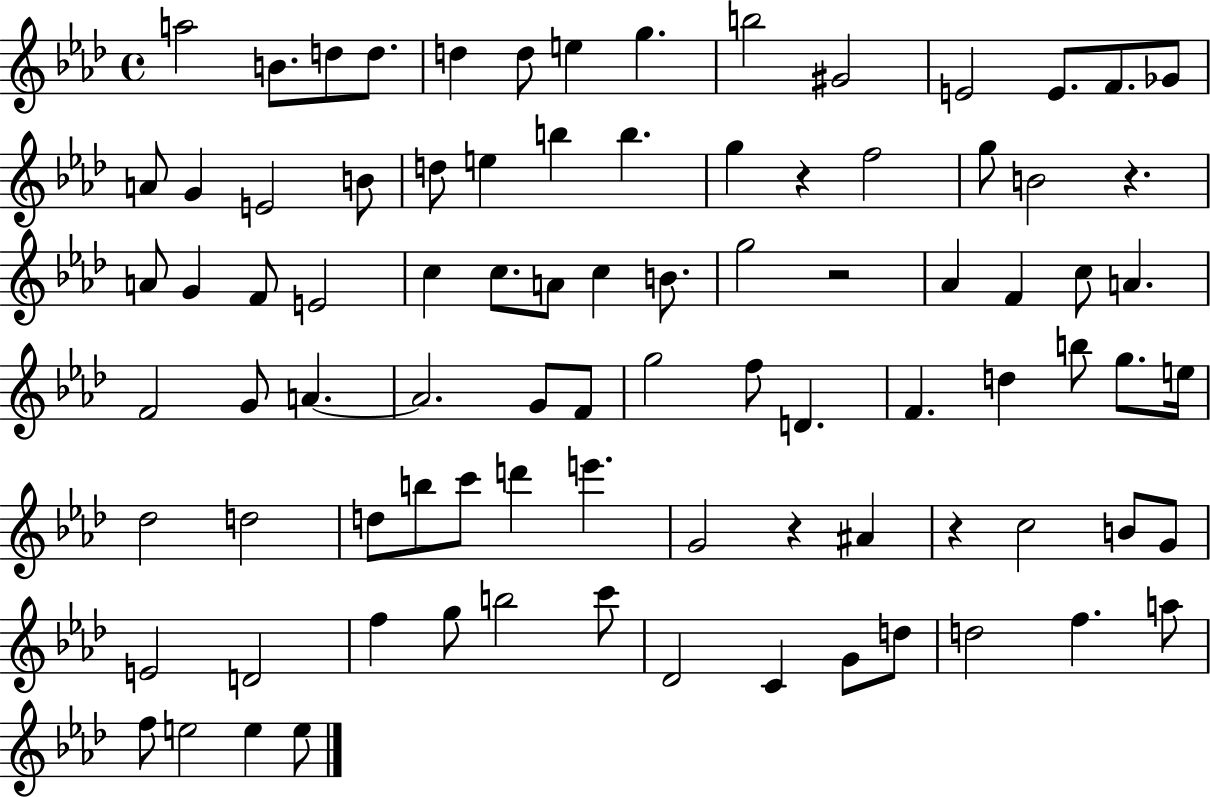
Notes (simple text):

A5/h B4/e. D5/e D5/e. D5/q D5/e E5/q G5/q. B5/h G#4/h E4/h E4/e. F4/e. Gb4/e A4/e G4/q E4/h B4/e D5/e E5/q B5/q B5/q. G5/q R/q F5/h G5/e B4/h R/q. A4/e G4/q F4/e E4/h C5/q C5/e. A4/e C5/q B4/e. G5/h R/h Ab4/q F4/q C5/e A4/q. F4/h G4/e A4/q. A4/h. G4/e F4/e G5/h F5/e D4/q. F4/q. D5/q B5/e G5/e. E5/s Db5/h D5/h D5/e B5/e C6/e D6/q E6/q. G4/h R/q A#4/q R/q C5/h B4/e G4/e E4/h D4/h F5/q G5/e B5/h C6/e Db4/h C4/q G4/e D5/e D5/h F5/q. A5/e F5/e E5/h E5/q E5/e